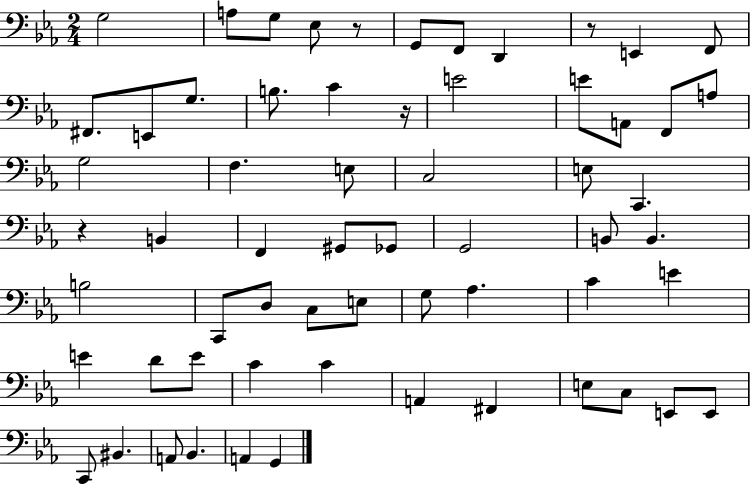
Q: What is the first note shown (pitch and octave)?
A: G3